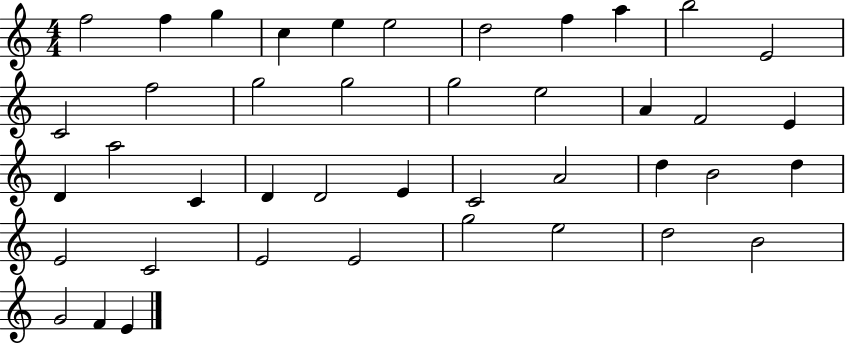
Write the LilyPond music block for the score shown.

{
  \clef treble
  \numericTimeSignature
  \time 4/4
  \key c \major
  f''2 f''4 g''4 | c''4 e''4 e''2 | d''2 f''4 a''4 | b''2 e'2 | \break c'2 f''2 | g''2 g''2 | g''2 e''2 | a'4 f'2 e'4 | \break d'4 a''2 c'4 | d'4 d'2 e'4 | c'2 a'2 | d''4 b'2 d''4 | \break e'2 c'2 | e'2 e'2 | g''2 e''2 | d''2 b'2 | \break g'2 f'4 e'4 | \bar "|."
}